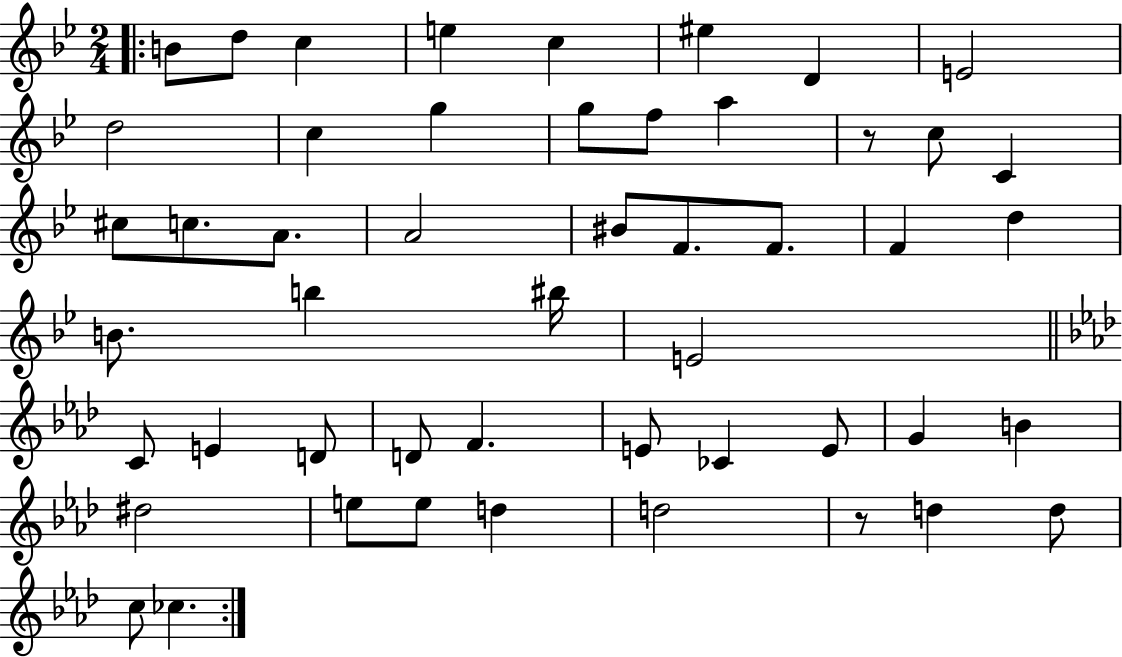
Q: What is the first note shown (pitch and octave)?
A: B4